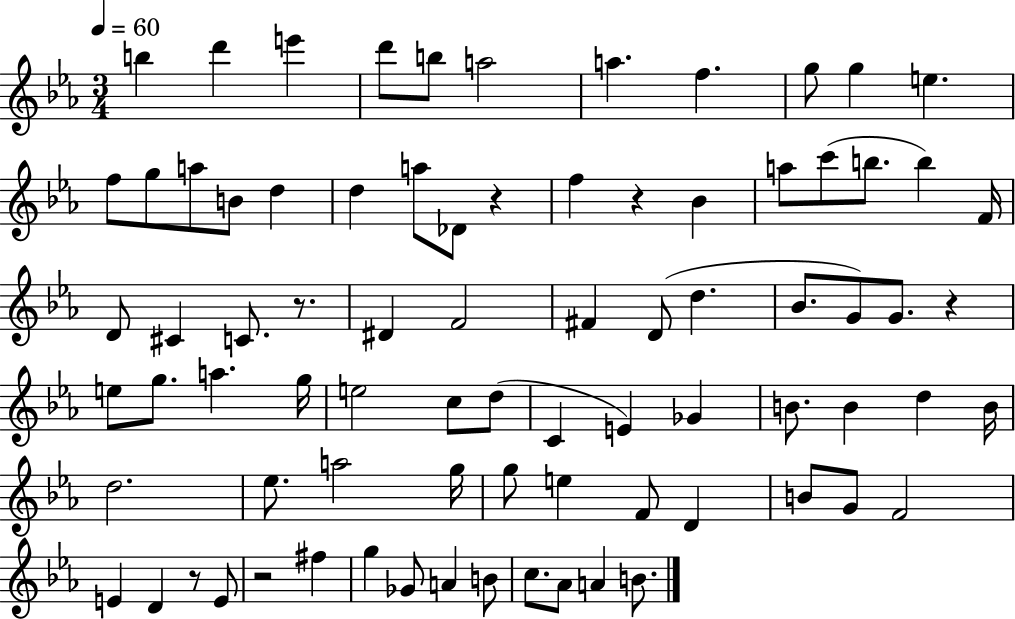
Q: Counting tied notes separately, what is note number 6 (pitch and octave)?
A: A5